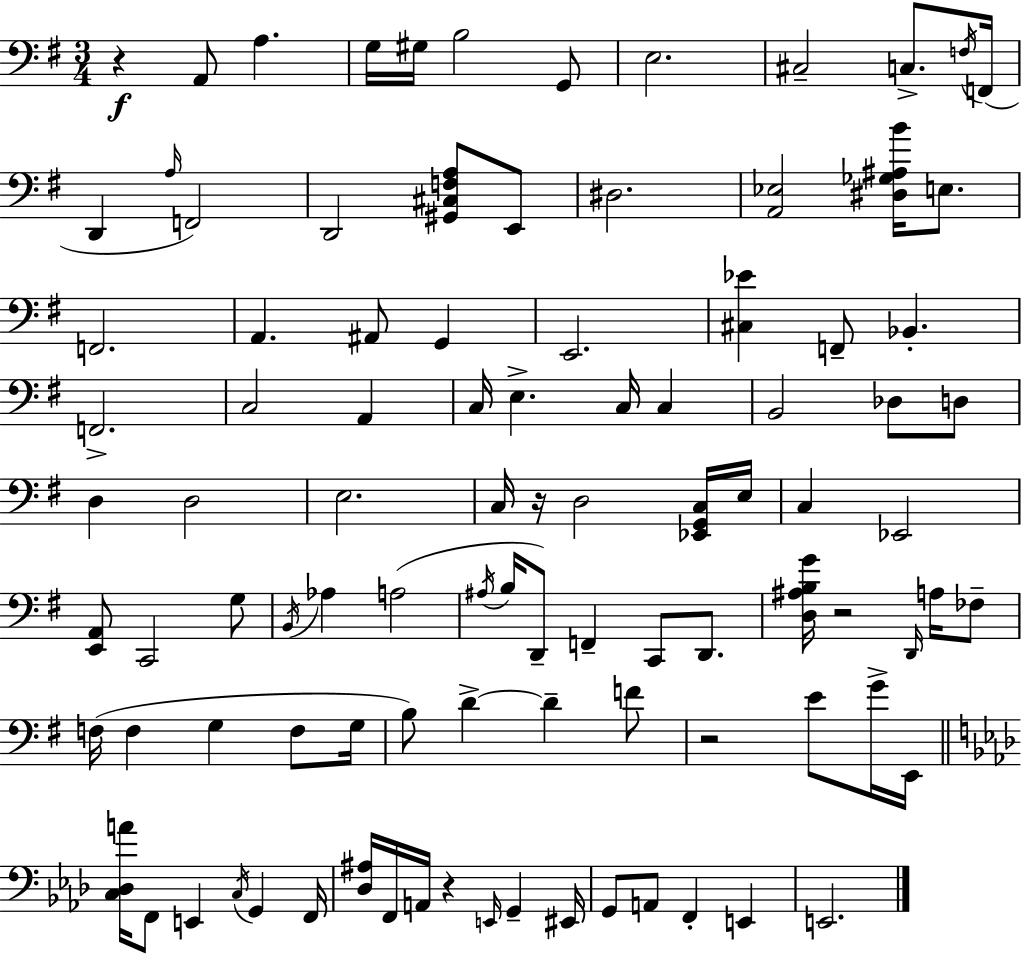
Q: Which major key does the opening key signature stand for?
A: G major